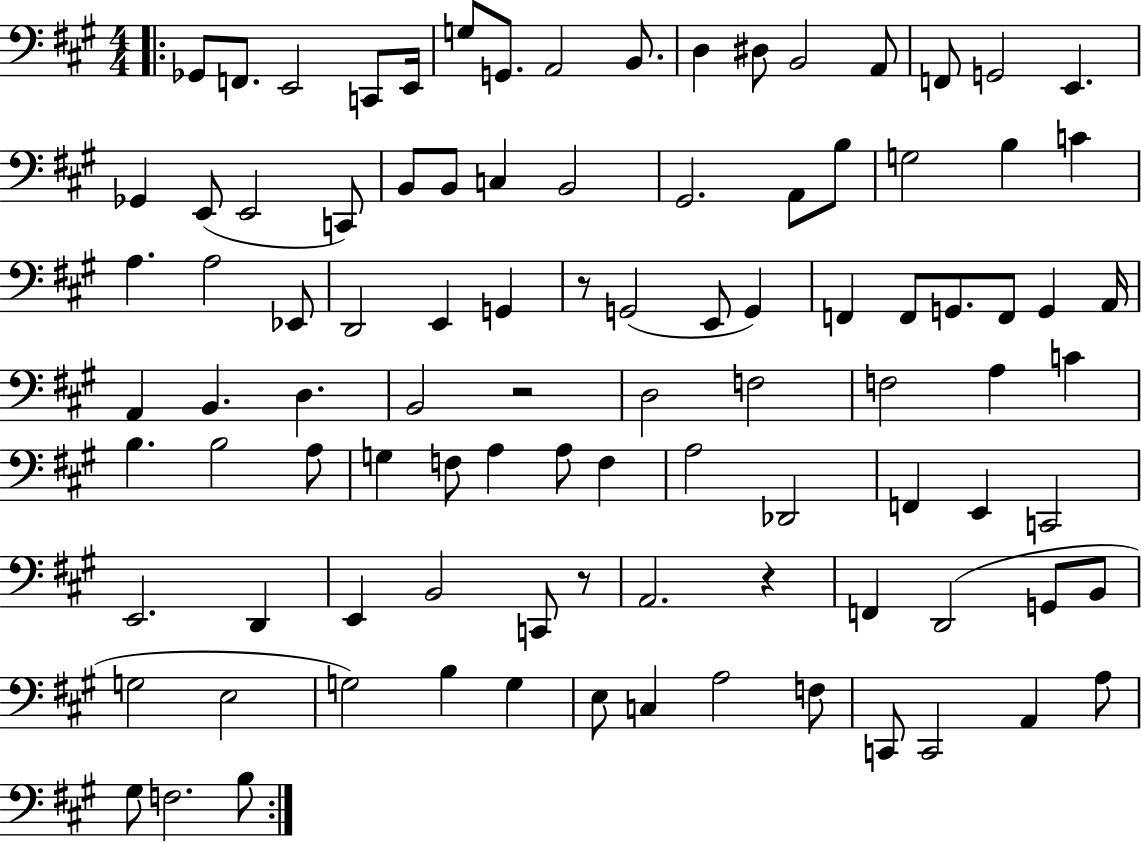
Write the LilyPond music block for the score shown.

{
  \clef bass
  \numericTimeSignature
  \time 4/4
  \key a \major
  \repeat volta 2 { \bar ".|:" ges,8 f,8. e,2 c,8 e,16 | g8 g,8. a,2 b,8. | d4 dis8 b,2 a,8 | f,8 g,2 e,4. | \break ges,4 e,8( e,2 c,8) | b,8 b,8 c4 b,2 | gis,2. a,8 b8 | g2 b4 c'4 | \break a4. a2 ees,8 | d,2 e,4 g,4 | r8 g,2( e,8 g,4) | f,4 f,8 g,8. f,8 g,4 a,16 | \break a,4 b,4. d4. | b,2 r2 | d2 f2 | f2 a4 c'4 | \break b4. b2 a8 | g4 f8 a4 a8 f4 | a2 des,2 | f,4 e,4 c,2 | \break e,2. d,4 | e,4 b,2 c,8 r8 | a,2. r4 | f,4 d,2( g,8 b,8 | \break g2 e2 | g2) b4 g4 | e8 c4 a2 f8 | c,8 c,2 a,4 a8 | \break gis8 f2. b8 | }
}